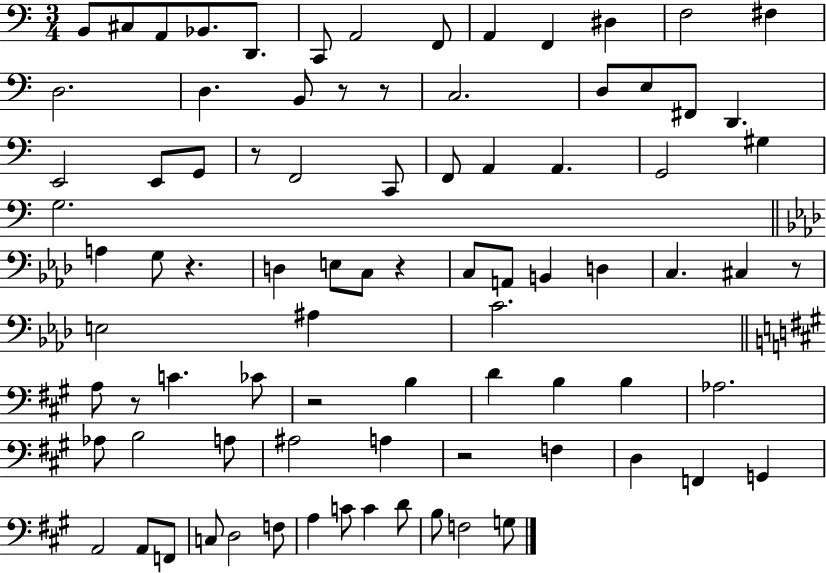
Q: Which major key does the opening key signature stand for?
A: C major